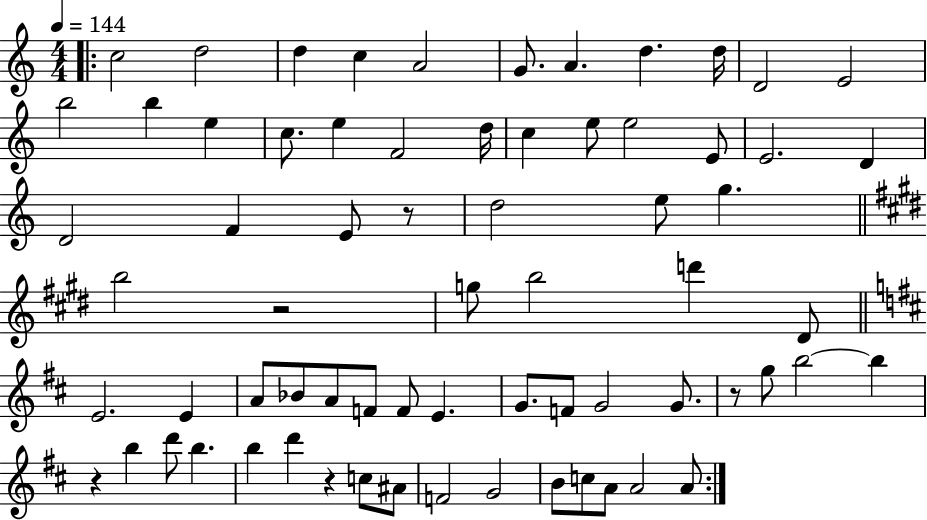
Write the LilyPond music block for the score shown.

{
  \clef treble
  \numericTimeSignature
  \time 4/4
  \key c \major
  \tempo 4 = 144
  \repeat volta 2 { \bar ".|:" c''2 d''2 | d''4 c''4 a'2 | g'8. a'4. d''4. d''16 | d'2 e'2 | \break b''2 b''4 e''4 | c''8. e''4 f'2 d''16 | c''4 e''8 e''2 e'8 | e'2. d'4 | \break d'2 f'4 e'8 r8 | d''2 e''8 g''4. | \bar "||" \break \key e \major b''2 r2 | g''8 b''2 d'''4 dis'8 | \bar "||" \break \key d \major e'2. e'4 | a'8 bes'8 a'8 f'8 f'8 e'4. | g'8. f'8 g'2 g'8. | r8 g''8 b''2~ b''4 | \break r4 b''4 d'''8 b''4. | b''4 d'''4 r4 c''8 ais'8 | f'2 g'2 | b'8 c''8 a'8 a'2 a'8 | \break }
}